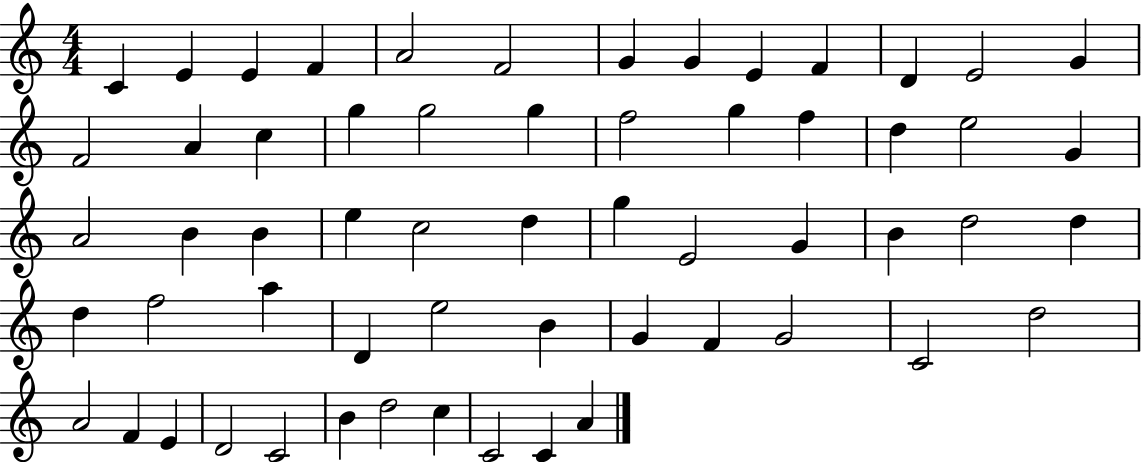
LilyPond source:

{
  \clef treble
  \numericTimeSignature
  \time 4/4
  \key c \major
  c'4 e'4 e'4 f'4 | a'2 f'2 | g'4 g'4 e'4 f'4 | d'4 e'2 g'4 | \break f'2 a'4 c''4 | g''4 g''2 g''4 | f''2 g''4 f''4 | d''4 e''2 g'4 | \break a'2 b'4 b'4 | e''4 c''2 d''4 | g''4 e'2 g'4 | b'4 d''2 d''4 | \break d''4 f''2 a''4 | d'4 e''2 b'4 | g'4 f'4 g'2 | c'2 d''2 | \break a'2 f'4 e'4 | d'2 c'2 | b'4 d''2 c''4 | c'2 c'4 a'4 | \break \bar "|."
}